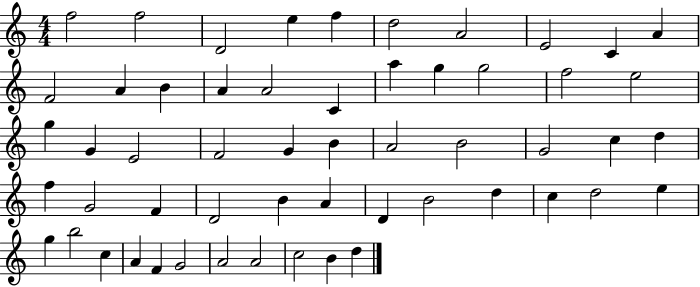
F5/h F5/h D4/h E5/q F5/q D5/h A4/h E4/h C4/q A4/q F4/h A4/q B4/q A4/q A4/h C4/q A5/q G5/q G5/h F5/h E5/h G5/q G4/q E4/h F4/h G4/q B4/q A4/h B4/h G4/h C5/q D5/q F5/q G4/h F4/q D4/h B4/q A4/q D4/q B4/h D5/q C5/q D5/h E5/q G5/q B5/h C5/q A4/q F4/q G4/h A4/h A4/h C5/h B4/q D5/q